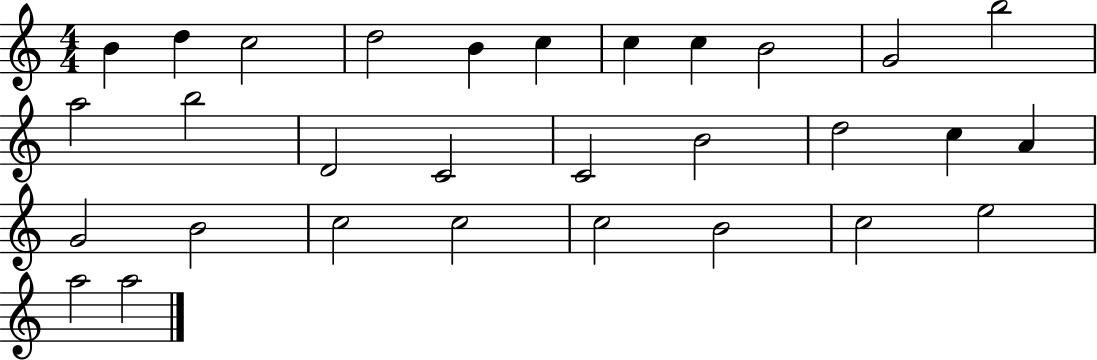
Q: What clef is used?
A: treble